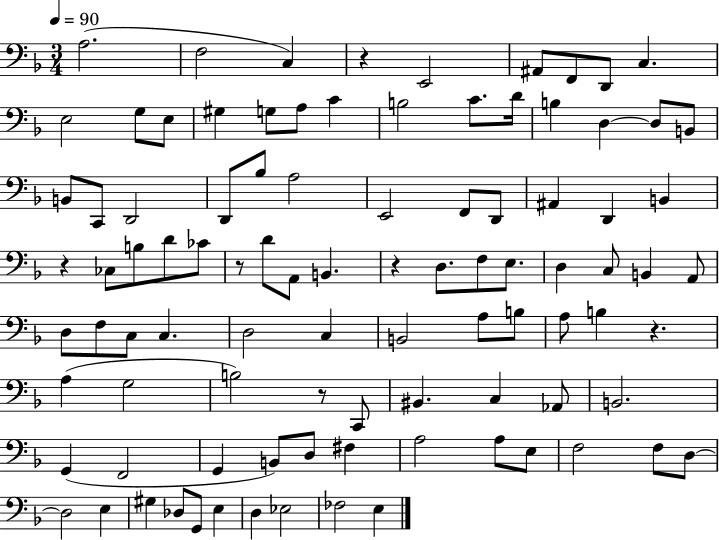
{
  \clef bass
  \numericTimeSignature
  \time 3/4
  \key f \major
  \tempo 4 = 90
  a2.( | f2 c4) | r4 e,2 | ais,8 f,8 d,8 c4. | \break e2 g8 e8 | gis4 g8 a8 c'4 | b2 c'8. d'16 | b4 d4~ d8 b,8 | \break b,8 c,8 d,2 | d,8 bes8 a2 | e,2 f,8 d,8 | ais,4 d,4 b,4 | \break r4 ces8 b8 d'8 ces'8 | r8 d'8 a,8 b,4. | r4 d8. f8 e8. | d4 c8 b,4 a,8 | \break d8 f8 c8 c4. | d2 c4 | b,2 a8 b8 | a8 b4 r4. | \break a4( g2 | b2) r8 c,8 | bis,4. c4 aes,8 | b,2. | \break g,4( f,2 | g,4 b,8) d8 fis4 | a2 a8 e8 | f2 f8 d8~ | \break d2 e4 | gis4 des8 g,8 e4 | d4 ees2 | fes2 e4 | \break \bar "|."
}